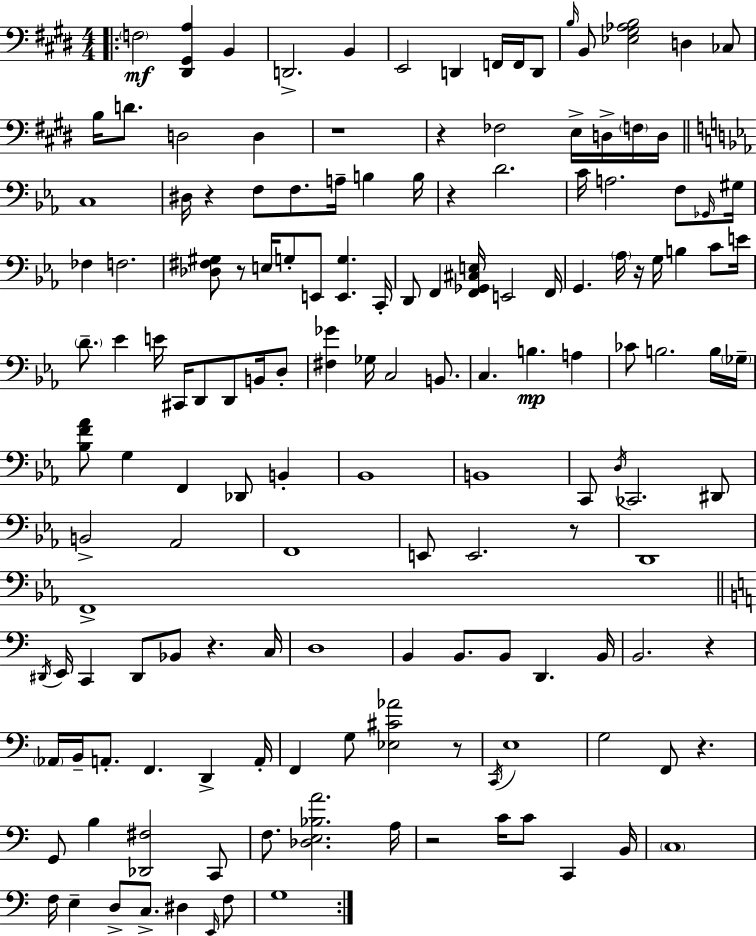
X:1
T:
M:4/4
L:1/8
K:E clef=bass
|: !mf!=F,4 [D,,G,,A,]2 B,,2 | !accent!=D,,6 B,,2 | E,,4 =D,,2 =F,,/2 =F,,/2 =D,, | {B,/2} B,, [_E,G,_A,B,]4 =D,2 _C, |
B,/2 =D3/2 =D,4 =D,2 | z8 | z2 _F,4 !accent!E,/2 !accent!=D,/2 =F,/2 =D,/2 ||
K:Eb clef=bass
C,8 | ^D,/2 z2 F, F,3/2 !tenuto!=A,/2 =B,2 =B,/2 | z2 D6 | C/2 =A,6 F, {_G,,/2} ^G,/2 |
_F,2 =F,6 | [_D,^F,^G,] z =E,/2 .=G, =E,, [=E,,=G,]3 .C,,/2 | D,, F,,2 [F,,_G,,^C,=E,]/2 =E,,4 F,,/2 | G,,3 A,/2 z/2 G,/2 =B,2 C =E/2 |
!tenuto!D3/2 E2 =E/2 ^C,,/2 D,, D,, =B,,/2 .D, | [^F,_G]2 _G,/2 C,4 =B,,3/2 | C,3 !mp!=B,3 =A,2 | _C =B,6 =B,/2 !tenuto!_G,/2 |
[B,FA] G,2 F,,2 _D,, .=B,,2 | B,,8 | =B,,8 | C,, {/D,/2} _C,,6 ^D,, |
!accent!=B,,4 A,,4 | F,,8 | =E,, =E,,6 z | D,,8 |
!accent!F,,8 ||
K:C clef=bass
{/^D,,/2} E,,/2 C,,2 ^D,, _B,, z3 C,/2 | D,8 | B,,2 B,,3/2 B,, D,,3 B,,/2 | B,,6 z2 |
_A,,/2 !tenuto!B,,/2 .=A,,3/2 F,,3 !accent!D,,2 .=A,,/2 | F,,2 G, [_E,^C_A]4 z | {/C,,/2} E,8 | G,4 F,, z3 |
G,, B,2 [_D,,^F,]4 C,, | F,3/2 [_D,E,_B,A]6 A,/2 | z4 C/2 C C,,2 B,,/2 | C,8 |
F,/2 !tenuto!E,2 !accent!D, !accent!C,3/2 ^D,2 {E,,/2} F, | G,8 :|